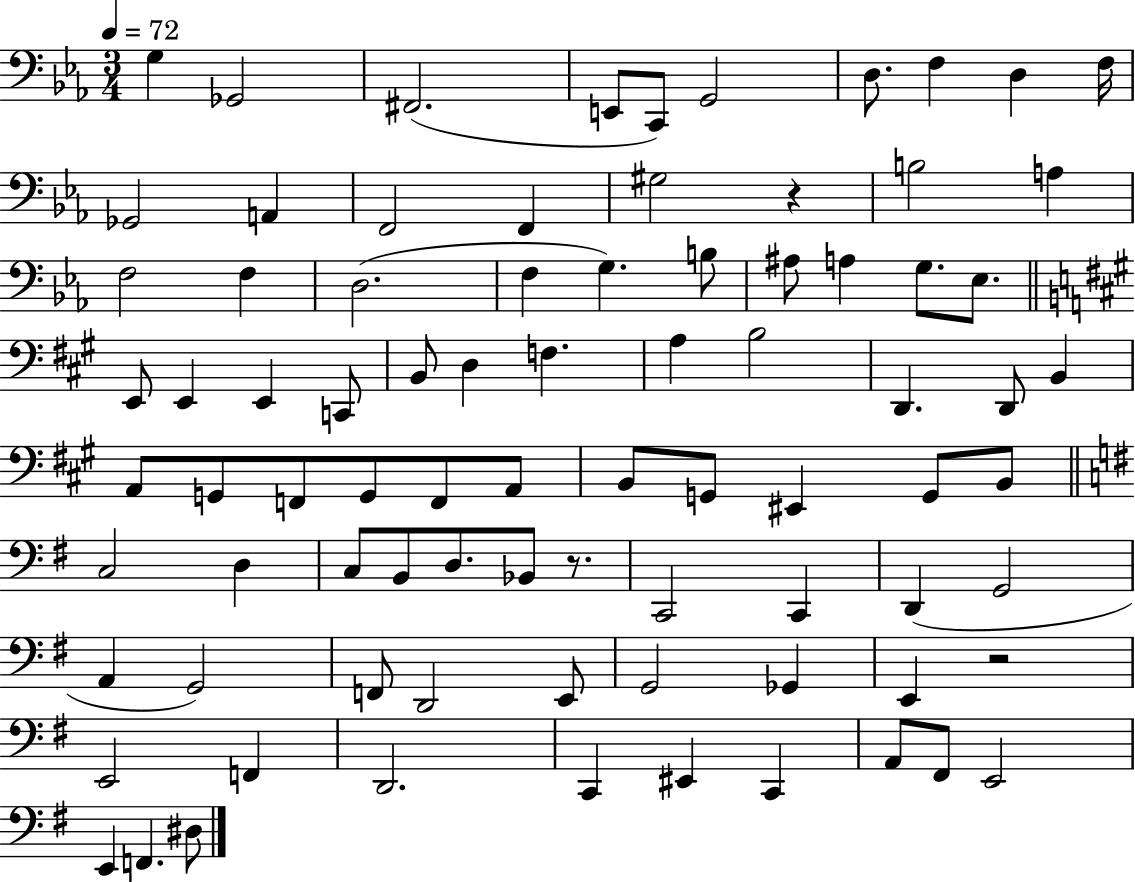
X:1
T:
M:3/4
L:1/8
Q:1/4=72
K:Eb clef=bass
G,2 _G,,4 | (^F,,6 | =E,, C,,) G,,4 | D,3/2 F,2 D,2 F,/2 |
_G,,4 =A,,2 | F,,4 F,,2 | ^G,4 z2 | =B,4 =A,2 |
F,4 F,2 | (D,6 | F,2 G,3) =B, | ^A, =A,2 G,3/2 E,3/2 ||
K:A clef=bass
E,, E,,2 E,,2 =C,, | B,, D,2 =F,3 | A,2 B,4 | D,,3 D,, B,,2 |
A,, =G,, =F,, =G,, =F,, A,, | B,, =G,, ^E,,2 =G,, B,, ||
K:Em clef=bass
C,4 D,2 | C, B,, D,3/2 _B,, z3/2 | C,,4 C,,2 | (D,,2 G,,4 |
A,,2 G,,4) | =F,, D,,4 E,, | G,,4 _G,,2 | E,,2 z4 |
E,,4 =F,,2 | D,,6 | C,,2 ^E,,2 C,,2 | A,, F,, E,,4 |
E,,2 =F,,3 ^D, |]